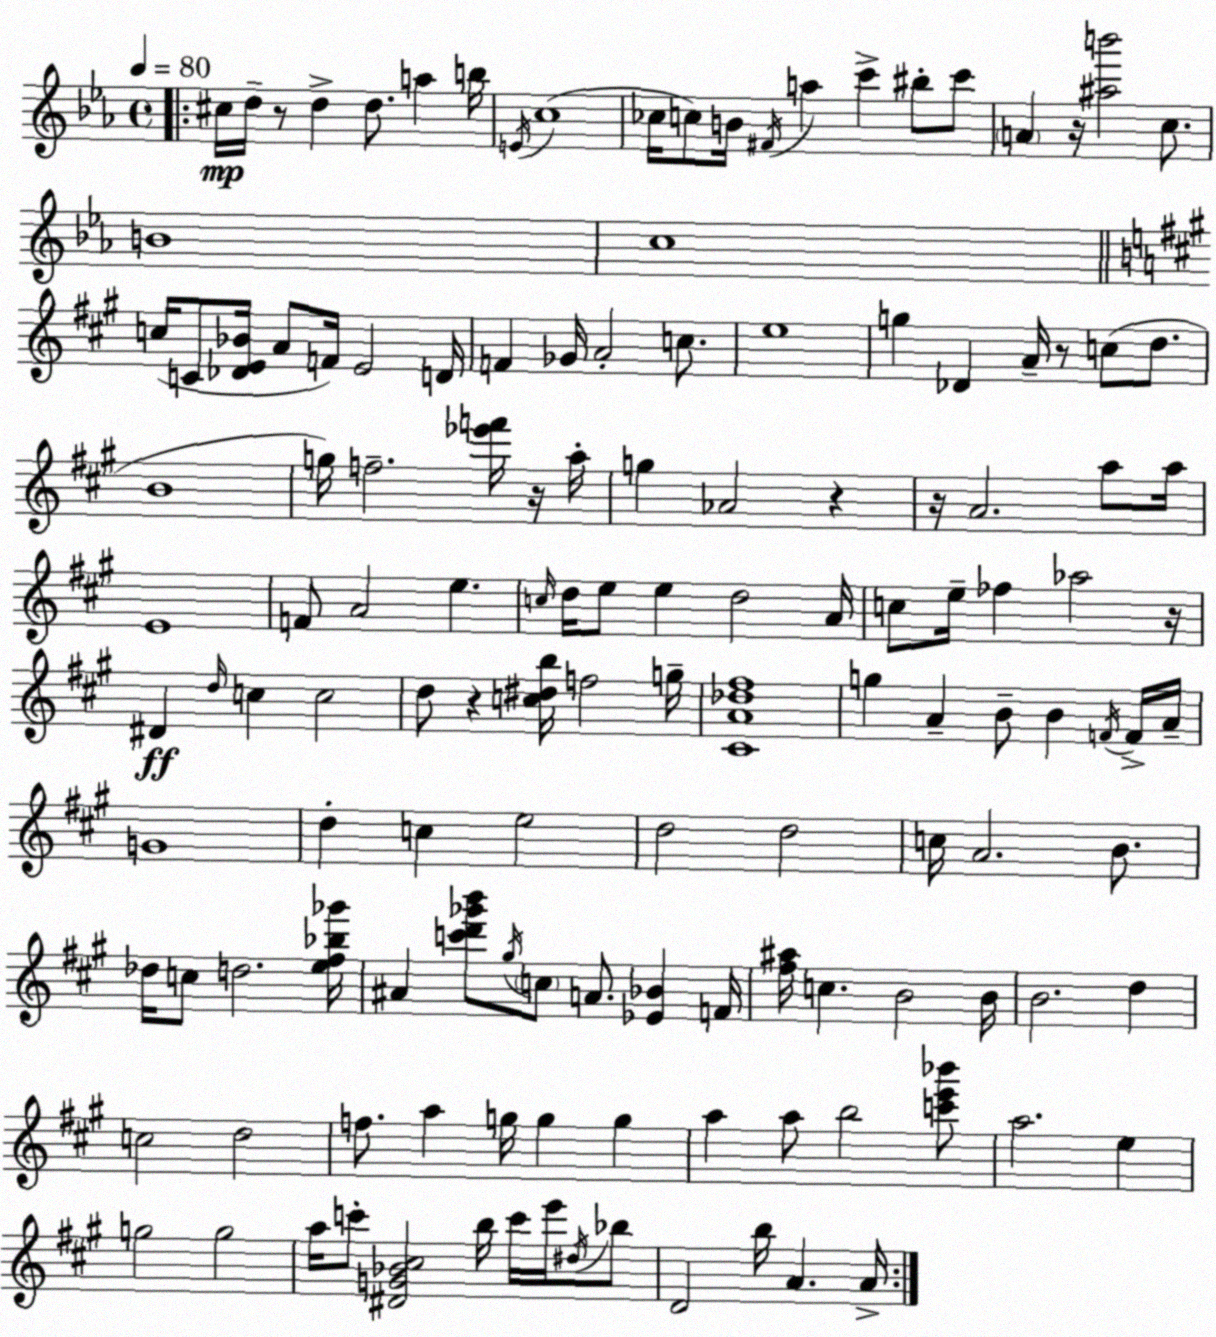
X:1
T:
M:C
L:1/8
Q:1/4=80
K:Cm
|: !mp!^c/2 !tenuto!d/2 z !accent!d2 d3/2 =a2 =b/2 | {/=E/2} (c8 | _c/2 =c) =B/2 {/^F/2} =a2 !accent!=c'2 .^b =c' | =A2 z/2 [^a=b']4 c3/2 |
=B8 | c8 ||
K:A
(=c/2 =C [_DE_B]/2 A =F/2) E4 =D/2 | =F2 _G/2 .A4 =c3/2 | e8 | =g2 _D2 !tenuto!A/2 z (=c =d3/2 |
B8 | =g/2) !tenuto!=f6 [_e'=f']/2 z/2 .a/2 | =g2 _A4 z2 | z/2 A6 a a/2 |
E8 | =F A4 e3 | {=c/2} d/2 e e2 d4 A/2 | =c !tenuto!e/2 _f2 _a4 z/2 |
!ff!^D2 {=d/2} =c2 =c4 | d z2 [=c^db]/2 =f4 !tenuto!=g/2 | [CA_df]8 | =g2 !tenuto!A2 !tenuto!B B2 {/=F/2} !accent!=F/2 !tenuto!A/2 |
=G8 | .d2 =c2 e4 | d4 d4 | =c/2 A6 B3/2 |
_d/2 =c =d6 [ef_b_g']/2 | ^A2 [=c'd'_g'b'] {/^g/2} =c =A3/2 [_E_B]2 =F/2 | [f^a]/2 =c3 B4 B/2 | B6 d2 |
=c4 d4 | =f3/2 a2 =g/2 =g2 =g2 | a2 a b4 [=c'e'_b'] | a6 e2 |
=g4 =g4 | a/2 .=c' [^D=G_B^c]4 =b/2 =c'/2 e'/2 {/^d/2} _b | D4 b/2 A3 !accent!A/2 :|